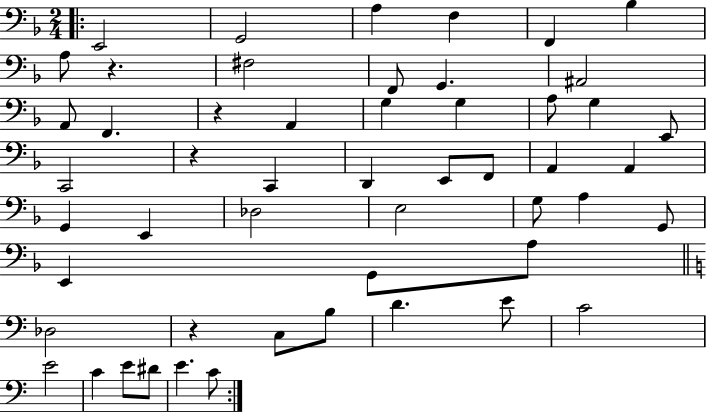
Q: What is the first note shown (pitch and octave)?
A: E2